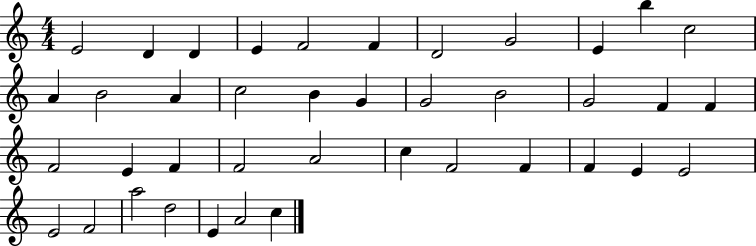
E4/h D4/q D4/q E4/q F4/h F4/q D4/h G4/h E4/q B5/q C5/h A4/q B4/h A4/q C5/h B4/q G4/q G4/h B4/h G4/h F4/q F4/q F4/h E4/q F4/q F4/h A4/h C5/q F4/h F4/q F4/q E4/q E4/h E4/h F4/h A5/h D5/h E4/q A4/h C5/q